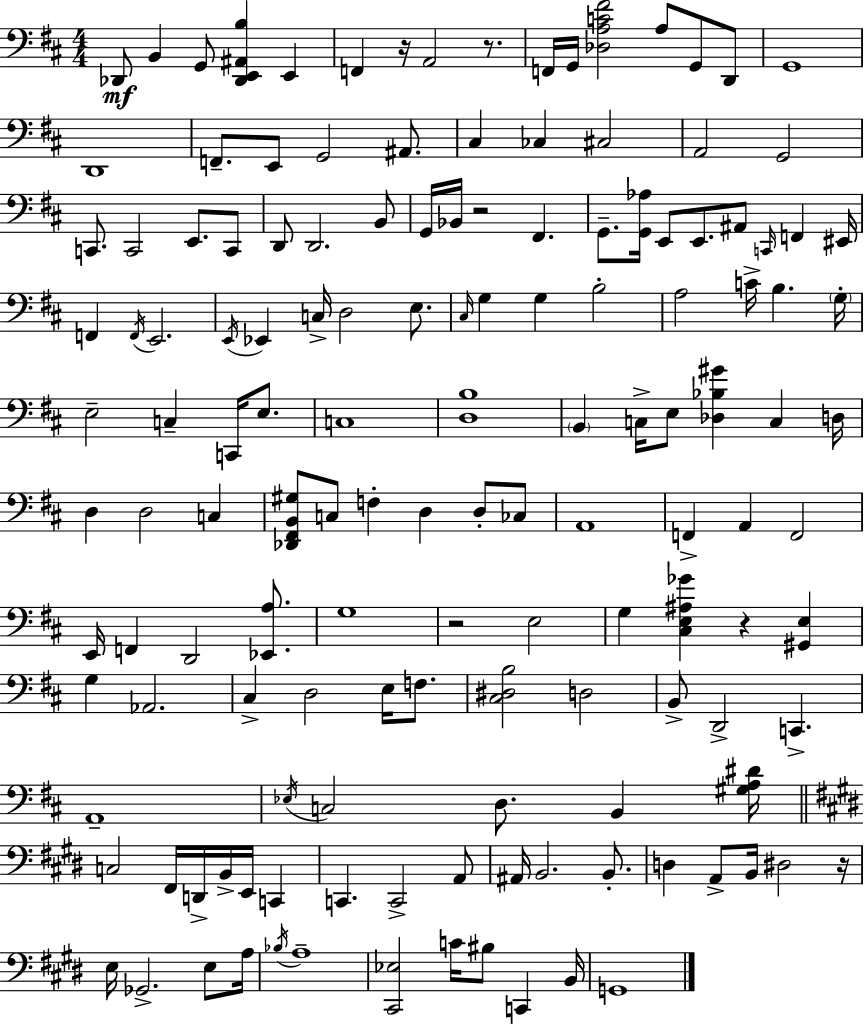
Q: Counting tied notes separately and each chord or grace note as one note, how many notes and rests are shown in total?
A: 143